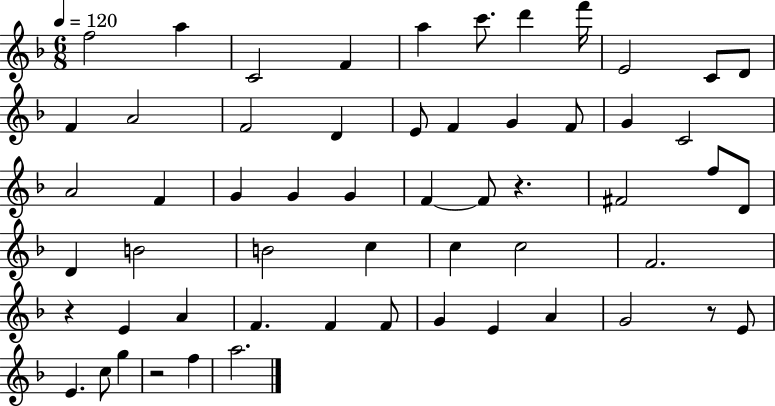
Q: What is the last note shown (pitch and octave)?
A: A5